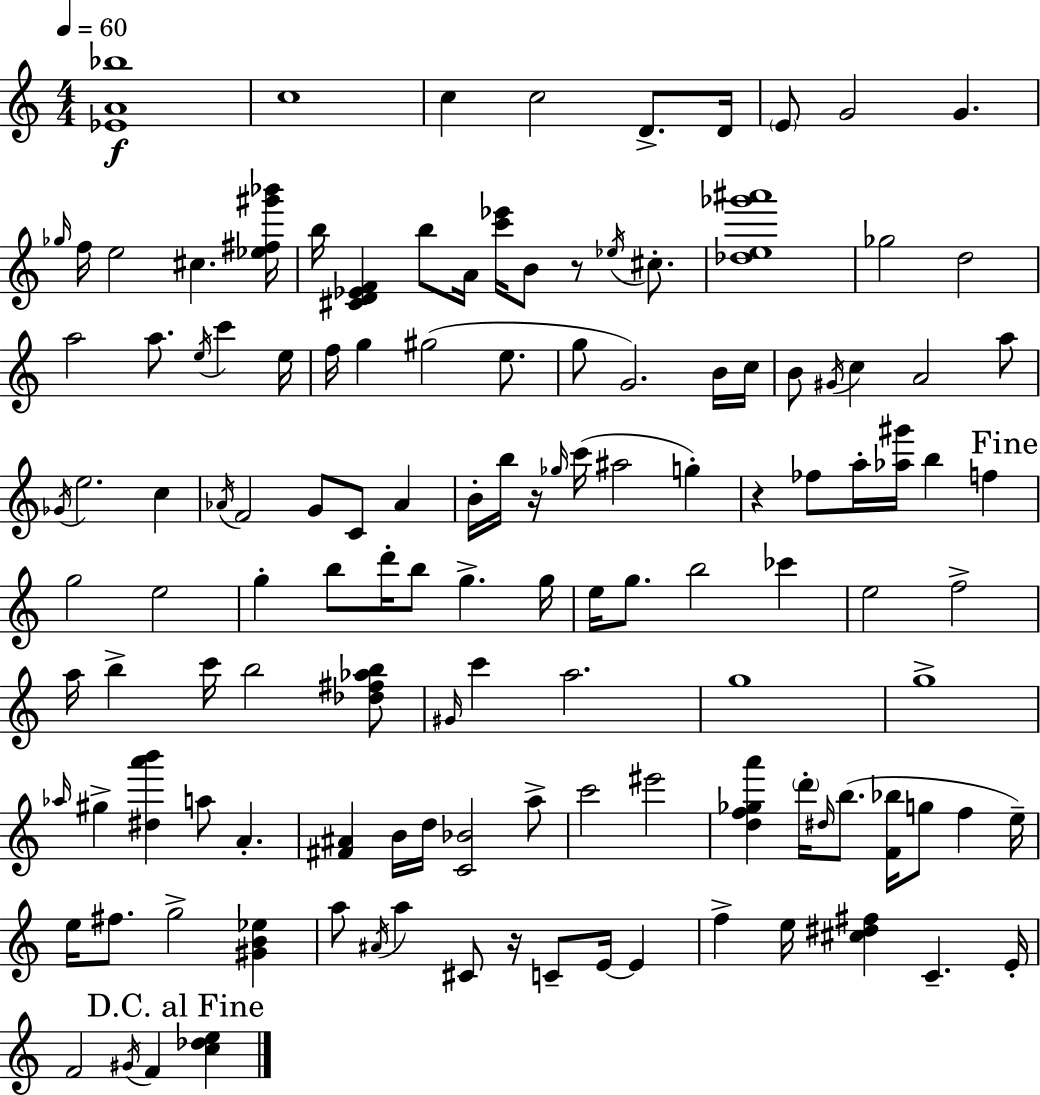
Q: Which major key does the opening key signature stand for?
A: C major